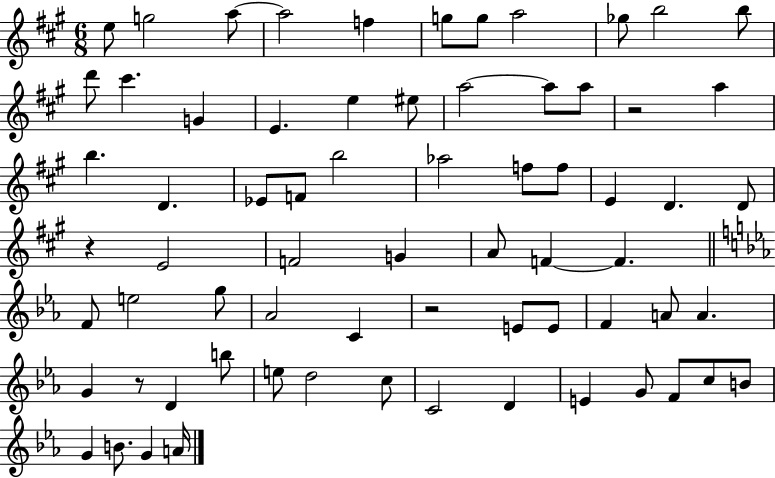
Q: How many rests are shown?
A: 4